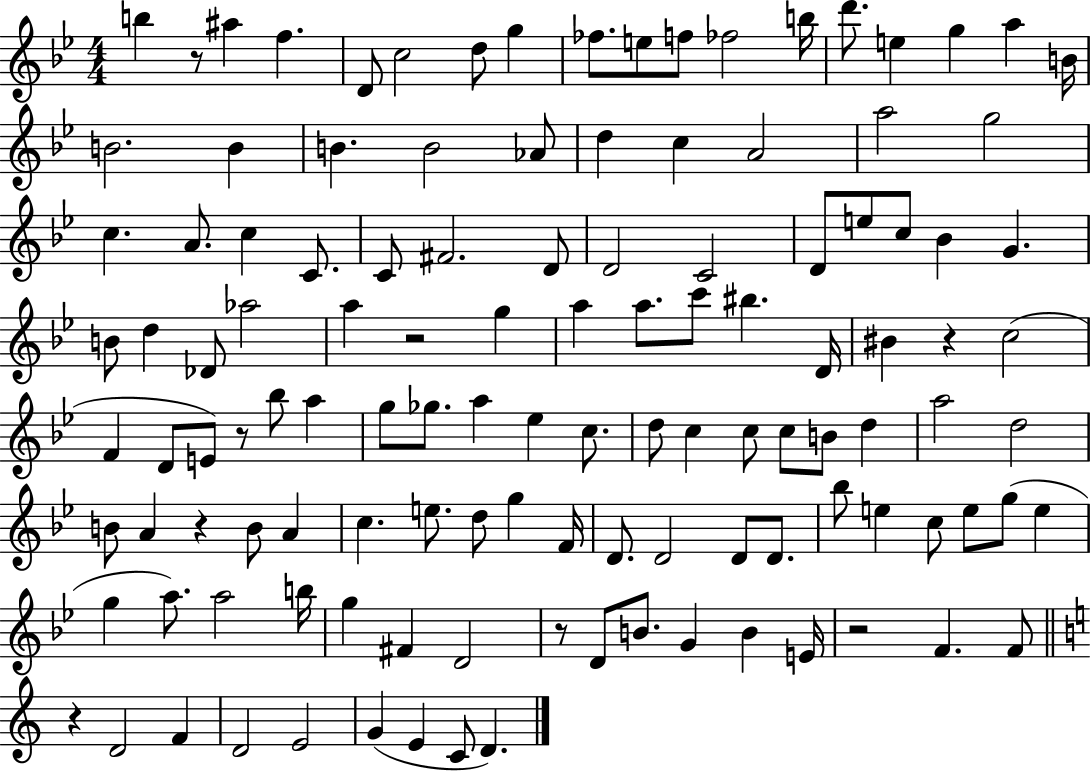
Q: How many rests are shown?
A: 8